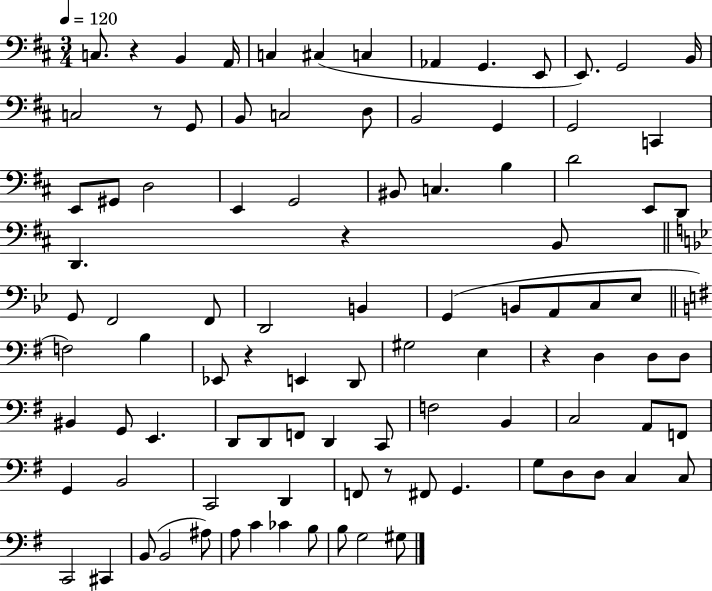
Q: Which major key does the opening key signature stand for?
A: D major